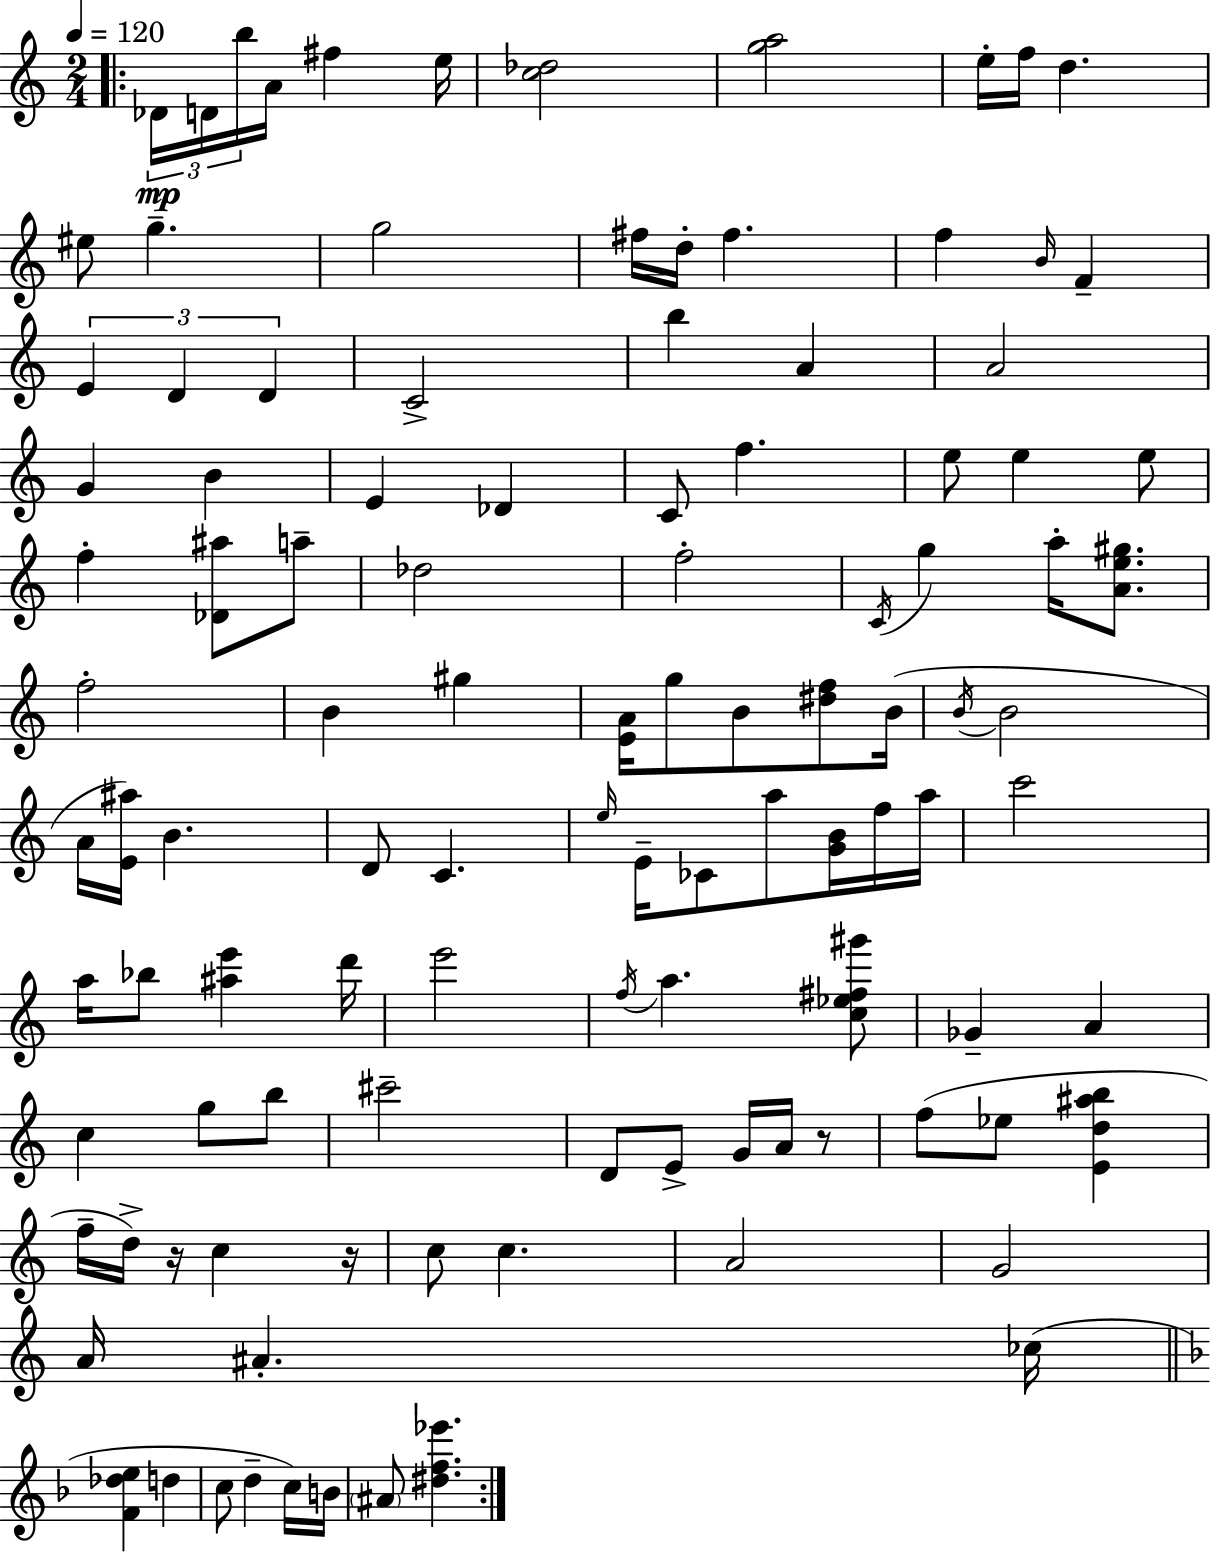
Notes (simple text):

3(Db4/s D4/s B5/s) A4/s F#5/q E5/s [C5,Db5]/h [G5,A5]/h E5/s F5/s D5/q. E#5/e G5/q. G5/h F#5/s D5/s F#5/q. F5/q {B4/s} F4/q 3(E4/q D4/q D4/q) C4/h B5/q A4/q A4/h G4/q B4/q E4/q Db4/q C4/e F5/q. E5/e E5/q E5/e F5/q [Db4,A#5]/e A5/e Db5/h F5/h {C4/s} G5/q A5/s [A4,E5,G#5]/e. F5/h B4/q G#5/q [E4,A4]/s G5/e B4/e [D#5,F5]/e B4/s {B4/s} B4/h A4/s [E4,A#5]/s B4/q. D4/e C4/q. {E5/s} E4/s Cb4/e A5/e [G4,B4]/s F5/s A5/s C6/h A5/s Bb5/e [A#5,E6]/q D6/s E6/h {F5/s} A5/q. [C5,Eb5,F#5,G#6]/e Gb4/q A4/q C5/q G5/e B5/e C#6/h D4/e E4/e G4/s A4/s R/e F5/e Eb5/e [E4,D5,A#5,B5]/q F5/s D5/s R/s C5/q R/s C5/e C5/q. A4/h G4/h A4/s A#4/q. Cb5/s [F4,Db5,E5]/q D5/q C5/e D5/q C5/s B4/s A#4/e [D#5,F5,Eb6]/q.